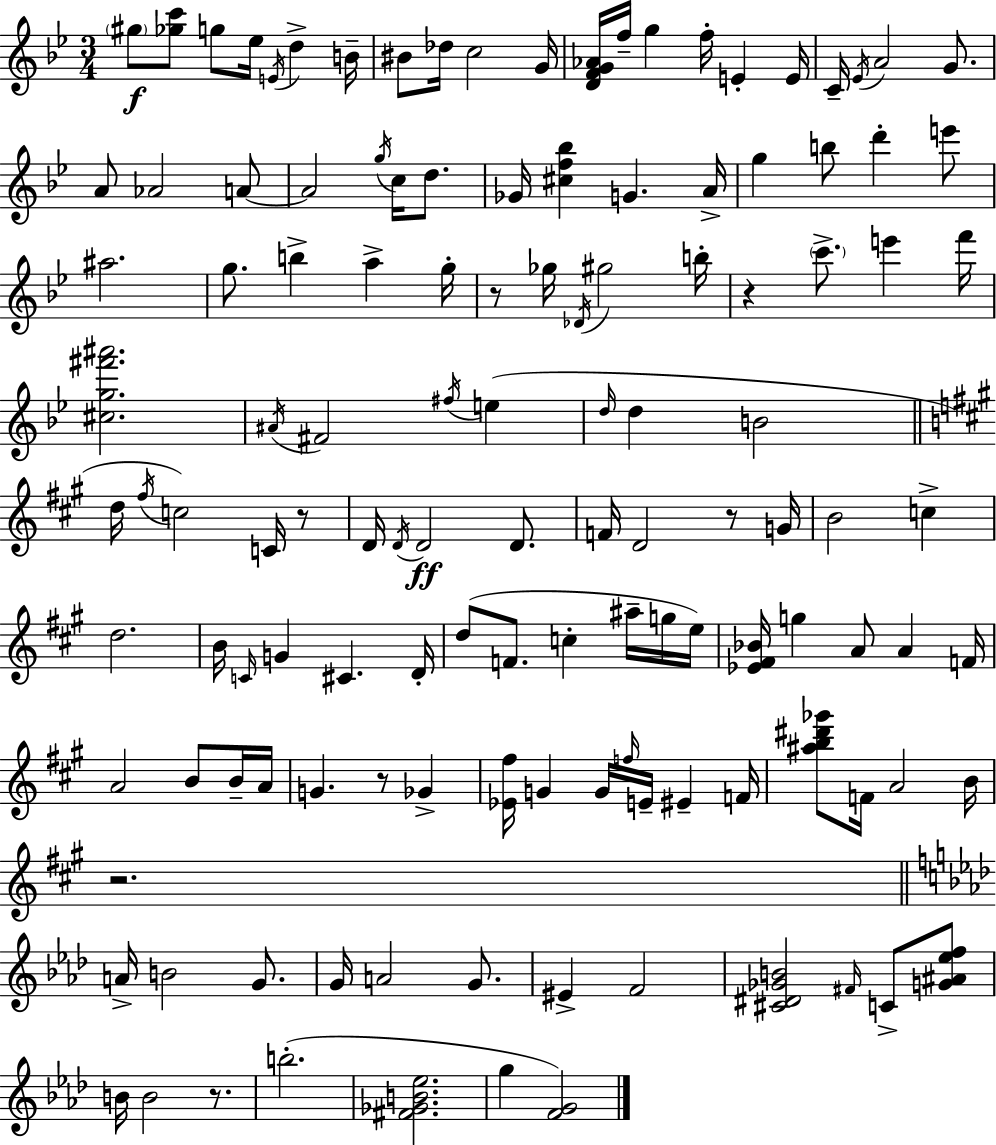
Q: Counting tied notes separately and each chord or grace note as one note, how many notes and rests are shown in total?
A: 128